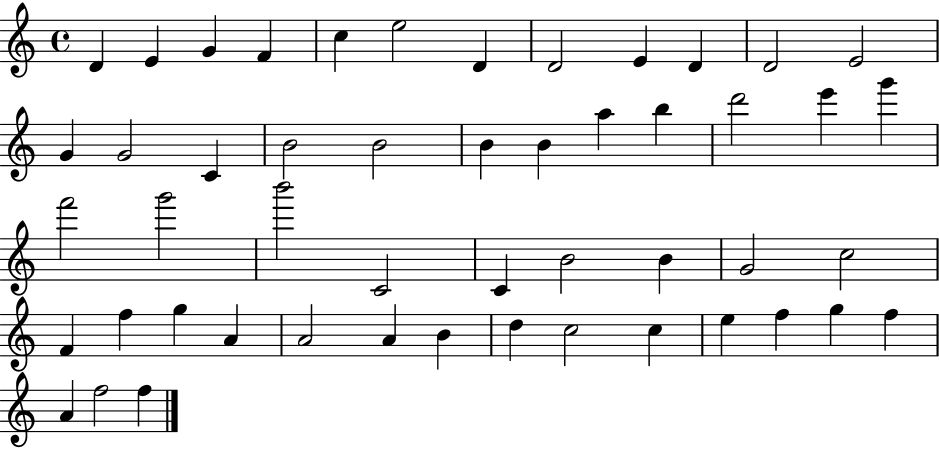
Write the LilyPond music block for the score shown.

{
  \clef treble
  \time 4/4
  \defaultTimeSignature
  \key c \major
  d'4 e'4 g'4 f'4 | c''4 e''2 d'4 | d'2 e'4 d'4 | d'2 e'2 | \break g'4 g'2 c'4 | b'2 b'2 | b'4 b'4 a''4 b''4 | d'''2 e'''4 g'''4 | \break f'''2 g'''2 | b'''2 c'2 | c'4 b'2 b'4 | g'2 c''2 | \break f'4 f''4 g''4 a'4 | a'2 a'4 b'4 | d''4 c''2 c''4 | e''4 f''4 g''4 f''4 | \break a'4 f''2 f''4 | \bar "|."
}